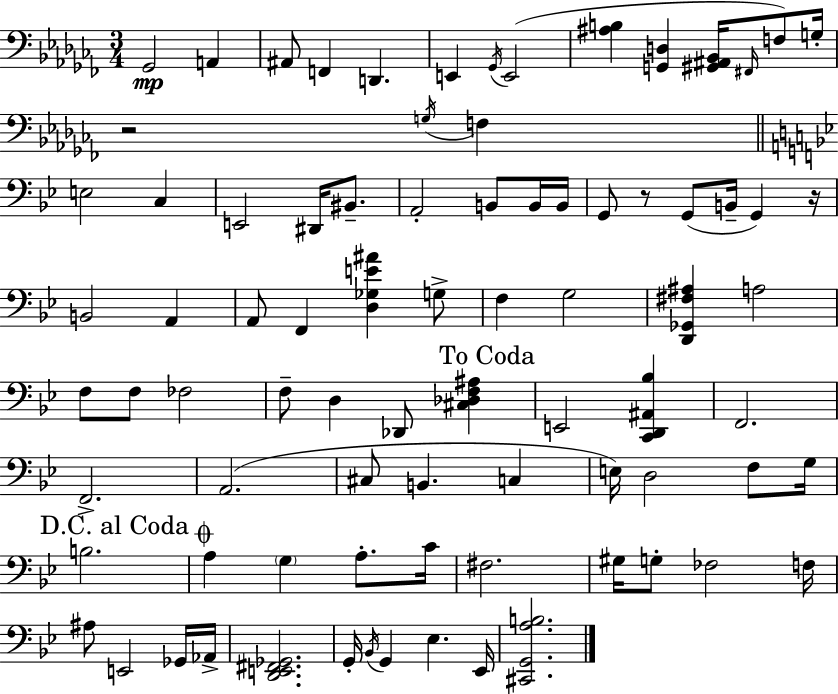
{
  \clef bass
  \numericTimeSignature
  \time 3/4
  \key aes \minor
  ges,2\mp a,4 | ais,8 f,4 d,4. | e,4 \acciaccatura { ges,16 }( e,2 | <ais b>4 <g, d>4 <gis, ais, bes,>16 \grace { fis,16 }) f8 g16-. | \break r2 \acciaccatura { g16 } f4 | \bar "||" \break \key g \minor e2 c4 | e,2 dis,16 bis,8.-- | a,2-. b,8 b,16 b,16 | g,8 r8 g,8( b,16-- g,4) r16 | \break b,2 a,4 | a,8 f,4 <d ges e' ais'>4 g8-> | f4 g2 | <d, ges, fis ais>4 a2 | \break f8 f8 fes2 | f8-- d4 des,8 <cis des f ais>4 | \once \override Score.RehearsalMark.break-visibility = #begin-of-line-invisible \once \override Score.RehearsalMark.self-alignment-X = #RIGHT \mark "To Coda" e,2 <c, d, ais, bes>4 | f,2. | \break f,2.-> | a,2.( | cis8 b,4. c4 | e16) d2 f8 g16 | \break b2. | \once \override Score.RehearsalMark.break-visibility = #begin-of-line-invisible \once \override Score.RehearsalMark.self-alignment-X = #RIGHT \mark "D.C. al Coda" <>^\markup { \musicglyph "scripts.coda" } a4 \parenthesize g4 a8.-. c'16 | fis2. | gis16 g8-. fes2 f16 | \break ais8 e,2 ges,16 aes,16-> | <d, e, fis, ges,>2. | g,16-. \acciaccatura { bes,16 } g,4 ees4. ees,16 | <cis, g, a b>2. | \break \bar "|."
}